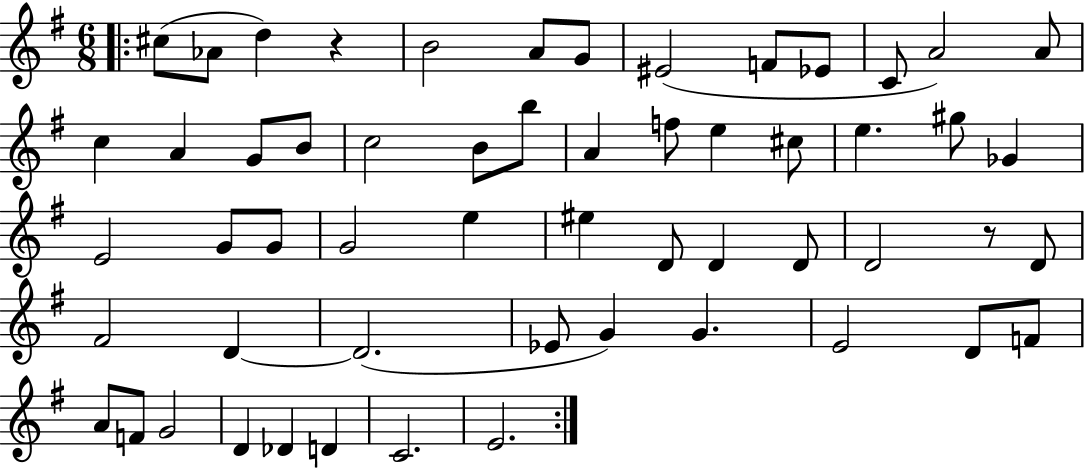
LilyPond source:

{
  \clef treble
  \numericTimeSignature
  \time 6/8
  \key g \major
  \repeat volta 2 { \bar ".|:" cis''8( aes'8 d''4) r4 | b'2 a'8 g'8 | eis'2( f'8 ees'8 | c'8 a'2) a'8 | \break c''4 a'4 g'8 b'8 | c''2 b'8 b''8 | a'4 f''8 e''4 cis''8 | e''4. gis''8 ges'4 | \break e'2 g'8 g'8 | g'2 e''4 | eis''4 d'8 d'4 d'8 | d'2 r8 d'8 | \break fis'2 d'4~ | d'2.( | ees'8 g'4) g'4. | e'2 d'8 f'8 | \break a'8 f'8 g'2 | d'4 des'4 d'4 | c'2. | e'2. | \break }
}